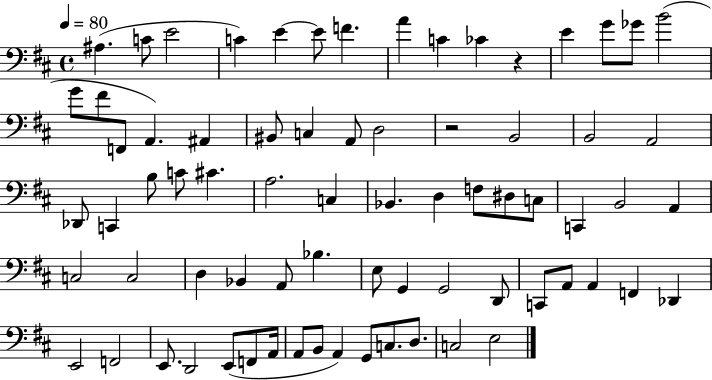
X:1
T:
M:C
L:1/8
Q:1/4=80
K:D clef=bass
(^A,3 =C E4 | =C2) E2- E =F3 | A2 =C2 _C2 z2 | E2 G _G (B4 |
G F =F,, A,,3) ^A,,2 | ^B,, =C,2 A,, D,4 | z4 B,,4 | B,,4 A,,4 |
_D,, =C,,2 B, =C ^C3 | A,6 =C,2 | _B,,3 D,2 =F, ^D, =C, | =C,,2 B,,4 A,,2 |
=C,4 =C,4 | D,2 _B,,2 A,, _B,3 | E, G,,2 G,,4 D,, | =C,, A,, A,,2 =F,,2 _D,,2 |
E,,4 =F,,4 | E,,3/2 D,,4 (E,, =F,, A,,/2 | A,, B,, A,,2) G,, =C,3/2 D,3/2 | =C,4 E,4 |]